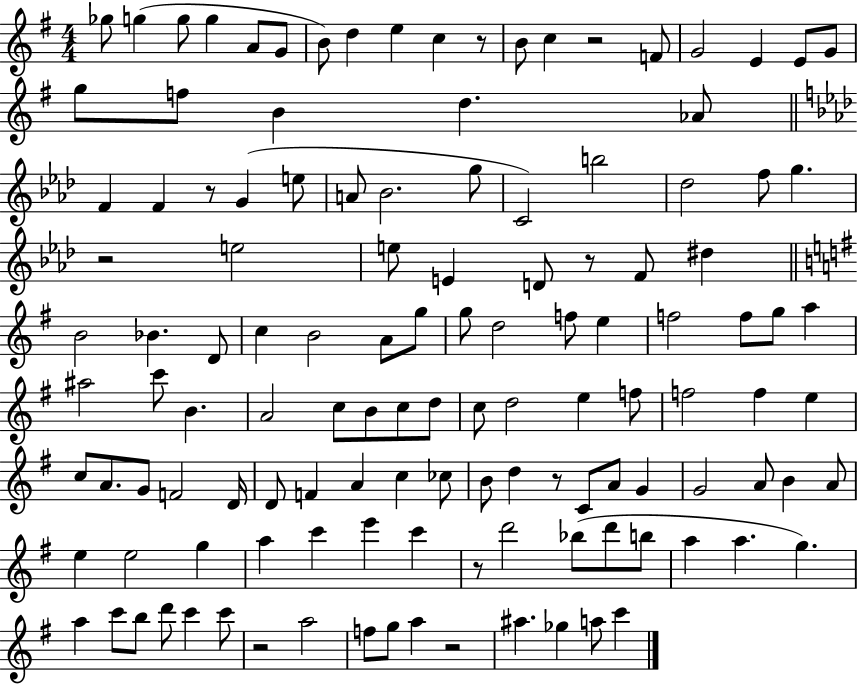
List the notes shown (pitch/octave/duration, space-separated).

Gb5/e G5/q G5/e G5/q A4/e G4/e B4/e D5/q E5/q C5/q R/e B4/e C5/q R/h F4/e G4/h E4/q E4/e G4/e G5/e F5/e B4/q D5/q. Ab4/e F4/q F4/q R/e G4/q E5/e A4/e Bb4/h. G5/e C4/h B5/h Db5/h F5/e G5/q. R/h E5/h E5/e E4/q D4/e R/e F4/e D#5/q B4/h Bb4/q. D4/e C5/q B4/h A4/e G5/e G5/e D5/h F5/e E5/q F5/h F5/e G5/e A5/q A#5/h C6/e B4/q. A4/h C5/e B4/e C5/e D5/e C5/e D5/h E5/q F5/e F5/h F5/q E5/q C5/e A4/e. G4/e F4/h D4/s D4/e F4/q A4/q C5/q Cb5/e B4/e D5/q R/e C4/e A4/e G4/q G4/h A4/e B4/q A4/e E5/q E5/h G5/q A5/q C6/q E6/q C6/q R/e D6/h Bb5/e D6/e B5/e A5/q A5/q. G5/q. A5/q C6/e B5/e D6/e C6/q C6/e R/h A5/h F5/e G5/e A5/q R/h A#5/q. Gb5/q A5/e C6/q